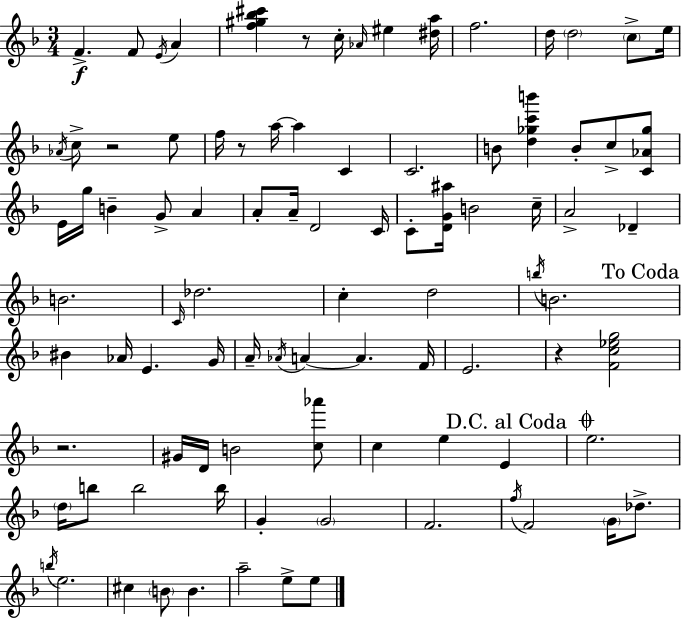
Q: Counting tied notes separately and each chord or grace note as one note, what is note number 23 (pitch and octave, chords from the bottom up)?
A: B4